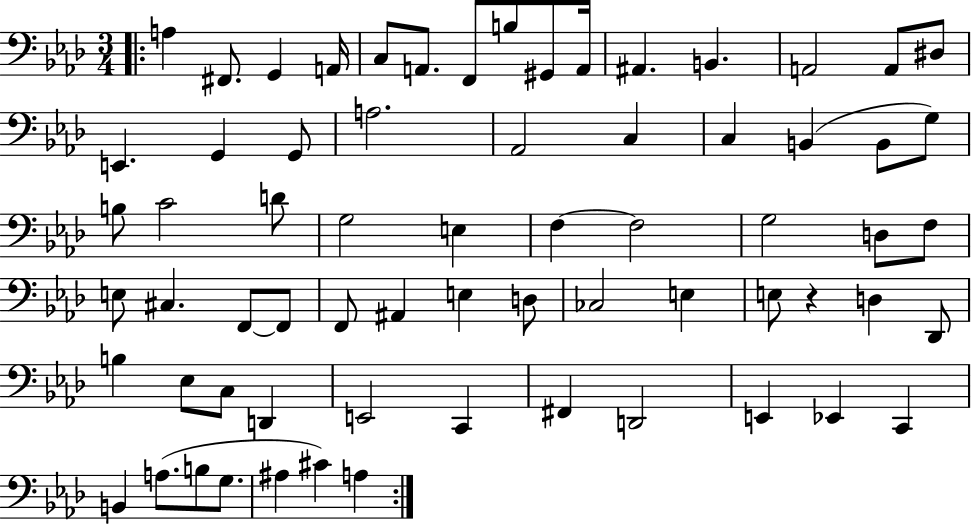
A3/q F#2/e. G2/q A2/s C3/e A2/e. F2/e B3/e G#2/e A2/s A#2/q. B2/q. A2/h A2/e D#3/e E2/q. G2/q G2/e A3/h. Ab2/h C3/q C3/q B2/q B2/e G3/e B3/e C4/h D4/e G3/h E3/q F3/q F3/h G3/h D3/e F3/e E3/e C#3/q. F2/e F2/e F2/e A#2/q E3/q D3/e Cb3/h E3/q E3/e R/q D3/q Db2/e B3/q Eb3/e C3/e D2/q E2/h C2/q F#2/q D2/h E2/q Eb2/q C2/q B2/q A3/e. B3/e G3/e. A#3/q C#4/q A3/q